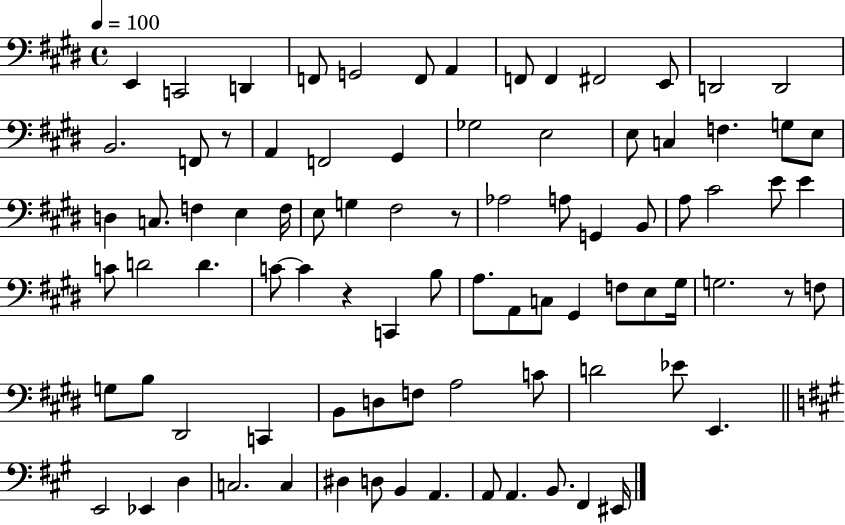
E2/q C2/h D2/q F2/e G2/h F2/e A2/q F2/e F2/q F#2/h E2/e D2/h D2/h B2/h. F2/e R/e A2/q F2/h G#2/q Gb3/h E3/h E3/e C3/q F3/q. G3/e E3/e D3/q C3/e. F3/q E3/q F3/s E3/e G3/q F#3/h R/e Ab3/h A3/e G2/q B2/e A3/e C#4/h E4/e E4/q C4/e D4/h D4/q. C4/e C4/q R/q C2/q B3/e A3/e. A2/e C3/e G#2/q F3/e E3/e G#3/s G3/h. R/e F3/e G3/e B3/e D#2/h C2/q B2/e D3/e F3/e A3/h C4/e D4/h Eb4/e E2/q. E2/h Eb2/q D3/q C3/h. C3/q D#3/q D3/e B2/q A2/q. A2/e A2/q. B2/e. F#2/q E#2/s